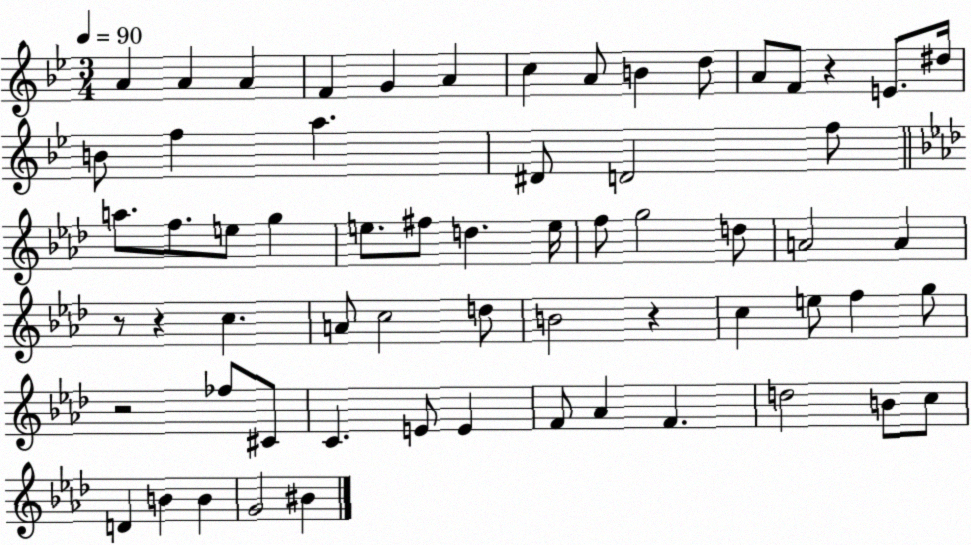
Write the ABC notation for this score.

X:1
T:
M:3/4
L:1/8
Q:1/4=90
K:Bb
A2 A2 A2 | F2 G2 A2 | c2 A =B2 d | A F z2 =E3/2 ^d/2 |
=B f2 a3 | ^D =D4 f ||
K:Ab
=a3/2 f3/2 =e g2 | =e3/2 ^f =d3 =e/2 | f g4 =d | =A4 =A2 |
z z2 c3 | =A c4 =d | =B4 z2 | c2 =e f2 g |
z4 _f ^C | C3 =E =E2 | F A2 F3 | =d4 =B c |
=D2 =B2 =B2 | G4 ^B2 |]